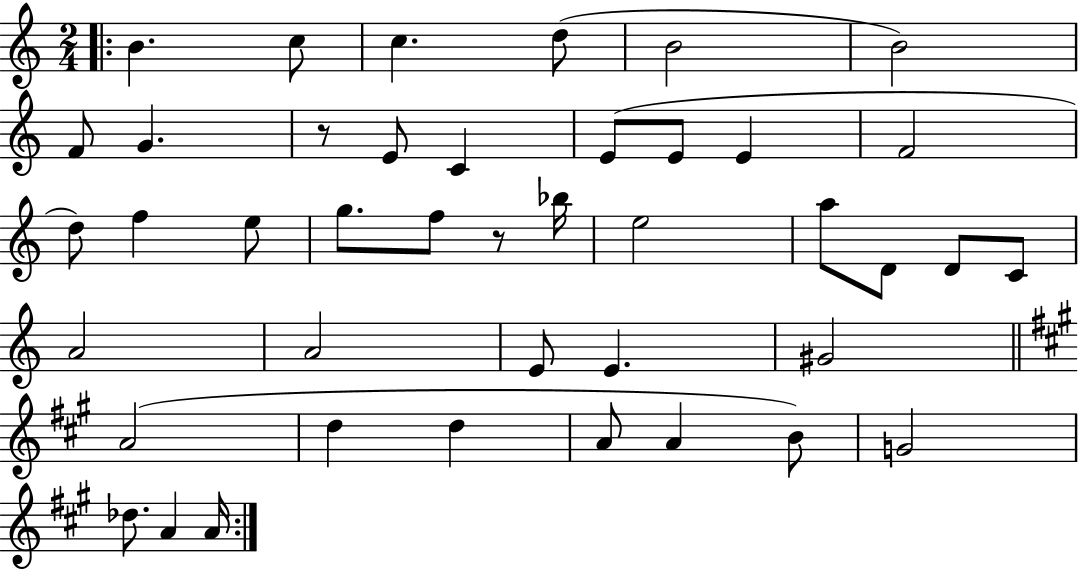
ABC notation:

X:1
T:
M:2/4
L:1/8
K:C
|: B3 c | c3 (d | B4 | B4) |
F G3 | z E C2 | (E E E2 | F4 |
d) f2 e | g3/2 f z _b/2 | e4 | a D D C |
A4 | A4 | E E3 | ^G4 ||
K:A
(A4 | d2 d2 | A A2 B) | =G4 |
_d3/2 A2 A/2 :|